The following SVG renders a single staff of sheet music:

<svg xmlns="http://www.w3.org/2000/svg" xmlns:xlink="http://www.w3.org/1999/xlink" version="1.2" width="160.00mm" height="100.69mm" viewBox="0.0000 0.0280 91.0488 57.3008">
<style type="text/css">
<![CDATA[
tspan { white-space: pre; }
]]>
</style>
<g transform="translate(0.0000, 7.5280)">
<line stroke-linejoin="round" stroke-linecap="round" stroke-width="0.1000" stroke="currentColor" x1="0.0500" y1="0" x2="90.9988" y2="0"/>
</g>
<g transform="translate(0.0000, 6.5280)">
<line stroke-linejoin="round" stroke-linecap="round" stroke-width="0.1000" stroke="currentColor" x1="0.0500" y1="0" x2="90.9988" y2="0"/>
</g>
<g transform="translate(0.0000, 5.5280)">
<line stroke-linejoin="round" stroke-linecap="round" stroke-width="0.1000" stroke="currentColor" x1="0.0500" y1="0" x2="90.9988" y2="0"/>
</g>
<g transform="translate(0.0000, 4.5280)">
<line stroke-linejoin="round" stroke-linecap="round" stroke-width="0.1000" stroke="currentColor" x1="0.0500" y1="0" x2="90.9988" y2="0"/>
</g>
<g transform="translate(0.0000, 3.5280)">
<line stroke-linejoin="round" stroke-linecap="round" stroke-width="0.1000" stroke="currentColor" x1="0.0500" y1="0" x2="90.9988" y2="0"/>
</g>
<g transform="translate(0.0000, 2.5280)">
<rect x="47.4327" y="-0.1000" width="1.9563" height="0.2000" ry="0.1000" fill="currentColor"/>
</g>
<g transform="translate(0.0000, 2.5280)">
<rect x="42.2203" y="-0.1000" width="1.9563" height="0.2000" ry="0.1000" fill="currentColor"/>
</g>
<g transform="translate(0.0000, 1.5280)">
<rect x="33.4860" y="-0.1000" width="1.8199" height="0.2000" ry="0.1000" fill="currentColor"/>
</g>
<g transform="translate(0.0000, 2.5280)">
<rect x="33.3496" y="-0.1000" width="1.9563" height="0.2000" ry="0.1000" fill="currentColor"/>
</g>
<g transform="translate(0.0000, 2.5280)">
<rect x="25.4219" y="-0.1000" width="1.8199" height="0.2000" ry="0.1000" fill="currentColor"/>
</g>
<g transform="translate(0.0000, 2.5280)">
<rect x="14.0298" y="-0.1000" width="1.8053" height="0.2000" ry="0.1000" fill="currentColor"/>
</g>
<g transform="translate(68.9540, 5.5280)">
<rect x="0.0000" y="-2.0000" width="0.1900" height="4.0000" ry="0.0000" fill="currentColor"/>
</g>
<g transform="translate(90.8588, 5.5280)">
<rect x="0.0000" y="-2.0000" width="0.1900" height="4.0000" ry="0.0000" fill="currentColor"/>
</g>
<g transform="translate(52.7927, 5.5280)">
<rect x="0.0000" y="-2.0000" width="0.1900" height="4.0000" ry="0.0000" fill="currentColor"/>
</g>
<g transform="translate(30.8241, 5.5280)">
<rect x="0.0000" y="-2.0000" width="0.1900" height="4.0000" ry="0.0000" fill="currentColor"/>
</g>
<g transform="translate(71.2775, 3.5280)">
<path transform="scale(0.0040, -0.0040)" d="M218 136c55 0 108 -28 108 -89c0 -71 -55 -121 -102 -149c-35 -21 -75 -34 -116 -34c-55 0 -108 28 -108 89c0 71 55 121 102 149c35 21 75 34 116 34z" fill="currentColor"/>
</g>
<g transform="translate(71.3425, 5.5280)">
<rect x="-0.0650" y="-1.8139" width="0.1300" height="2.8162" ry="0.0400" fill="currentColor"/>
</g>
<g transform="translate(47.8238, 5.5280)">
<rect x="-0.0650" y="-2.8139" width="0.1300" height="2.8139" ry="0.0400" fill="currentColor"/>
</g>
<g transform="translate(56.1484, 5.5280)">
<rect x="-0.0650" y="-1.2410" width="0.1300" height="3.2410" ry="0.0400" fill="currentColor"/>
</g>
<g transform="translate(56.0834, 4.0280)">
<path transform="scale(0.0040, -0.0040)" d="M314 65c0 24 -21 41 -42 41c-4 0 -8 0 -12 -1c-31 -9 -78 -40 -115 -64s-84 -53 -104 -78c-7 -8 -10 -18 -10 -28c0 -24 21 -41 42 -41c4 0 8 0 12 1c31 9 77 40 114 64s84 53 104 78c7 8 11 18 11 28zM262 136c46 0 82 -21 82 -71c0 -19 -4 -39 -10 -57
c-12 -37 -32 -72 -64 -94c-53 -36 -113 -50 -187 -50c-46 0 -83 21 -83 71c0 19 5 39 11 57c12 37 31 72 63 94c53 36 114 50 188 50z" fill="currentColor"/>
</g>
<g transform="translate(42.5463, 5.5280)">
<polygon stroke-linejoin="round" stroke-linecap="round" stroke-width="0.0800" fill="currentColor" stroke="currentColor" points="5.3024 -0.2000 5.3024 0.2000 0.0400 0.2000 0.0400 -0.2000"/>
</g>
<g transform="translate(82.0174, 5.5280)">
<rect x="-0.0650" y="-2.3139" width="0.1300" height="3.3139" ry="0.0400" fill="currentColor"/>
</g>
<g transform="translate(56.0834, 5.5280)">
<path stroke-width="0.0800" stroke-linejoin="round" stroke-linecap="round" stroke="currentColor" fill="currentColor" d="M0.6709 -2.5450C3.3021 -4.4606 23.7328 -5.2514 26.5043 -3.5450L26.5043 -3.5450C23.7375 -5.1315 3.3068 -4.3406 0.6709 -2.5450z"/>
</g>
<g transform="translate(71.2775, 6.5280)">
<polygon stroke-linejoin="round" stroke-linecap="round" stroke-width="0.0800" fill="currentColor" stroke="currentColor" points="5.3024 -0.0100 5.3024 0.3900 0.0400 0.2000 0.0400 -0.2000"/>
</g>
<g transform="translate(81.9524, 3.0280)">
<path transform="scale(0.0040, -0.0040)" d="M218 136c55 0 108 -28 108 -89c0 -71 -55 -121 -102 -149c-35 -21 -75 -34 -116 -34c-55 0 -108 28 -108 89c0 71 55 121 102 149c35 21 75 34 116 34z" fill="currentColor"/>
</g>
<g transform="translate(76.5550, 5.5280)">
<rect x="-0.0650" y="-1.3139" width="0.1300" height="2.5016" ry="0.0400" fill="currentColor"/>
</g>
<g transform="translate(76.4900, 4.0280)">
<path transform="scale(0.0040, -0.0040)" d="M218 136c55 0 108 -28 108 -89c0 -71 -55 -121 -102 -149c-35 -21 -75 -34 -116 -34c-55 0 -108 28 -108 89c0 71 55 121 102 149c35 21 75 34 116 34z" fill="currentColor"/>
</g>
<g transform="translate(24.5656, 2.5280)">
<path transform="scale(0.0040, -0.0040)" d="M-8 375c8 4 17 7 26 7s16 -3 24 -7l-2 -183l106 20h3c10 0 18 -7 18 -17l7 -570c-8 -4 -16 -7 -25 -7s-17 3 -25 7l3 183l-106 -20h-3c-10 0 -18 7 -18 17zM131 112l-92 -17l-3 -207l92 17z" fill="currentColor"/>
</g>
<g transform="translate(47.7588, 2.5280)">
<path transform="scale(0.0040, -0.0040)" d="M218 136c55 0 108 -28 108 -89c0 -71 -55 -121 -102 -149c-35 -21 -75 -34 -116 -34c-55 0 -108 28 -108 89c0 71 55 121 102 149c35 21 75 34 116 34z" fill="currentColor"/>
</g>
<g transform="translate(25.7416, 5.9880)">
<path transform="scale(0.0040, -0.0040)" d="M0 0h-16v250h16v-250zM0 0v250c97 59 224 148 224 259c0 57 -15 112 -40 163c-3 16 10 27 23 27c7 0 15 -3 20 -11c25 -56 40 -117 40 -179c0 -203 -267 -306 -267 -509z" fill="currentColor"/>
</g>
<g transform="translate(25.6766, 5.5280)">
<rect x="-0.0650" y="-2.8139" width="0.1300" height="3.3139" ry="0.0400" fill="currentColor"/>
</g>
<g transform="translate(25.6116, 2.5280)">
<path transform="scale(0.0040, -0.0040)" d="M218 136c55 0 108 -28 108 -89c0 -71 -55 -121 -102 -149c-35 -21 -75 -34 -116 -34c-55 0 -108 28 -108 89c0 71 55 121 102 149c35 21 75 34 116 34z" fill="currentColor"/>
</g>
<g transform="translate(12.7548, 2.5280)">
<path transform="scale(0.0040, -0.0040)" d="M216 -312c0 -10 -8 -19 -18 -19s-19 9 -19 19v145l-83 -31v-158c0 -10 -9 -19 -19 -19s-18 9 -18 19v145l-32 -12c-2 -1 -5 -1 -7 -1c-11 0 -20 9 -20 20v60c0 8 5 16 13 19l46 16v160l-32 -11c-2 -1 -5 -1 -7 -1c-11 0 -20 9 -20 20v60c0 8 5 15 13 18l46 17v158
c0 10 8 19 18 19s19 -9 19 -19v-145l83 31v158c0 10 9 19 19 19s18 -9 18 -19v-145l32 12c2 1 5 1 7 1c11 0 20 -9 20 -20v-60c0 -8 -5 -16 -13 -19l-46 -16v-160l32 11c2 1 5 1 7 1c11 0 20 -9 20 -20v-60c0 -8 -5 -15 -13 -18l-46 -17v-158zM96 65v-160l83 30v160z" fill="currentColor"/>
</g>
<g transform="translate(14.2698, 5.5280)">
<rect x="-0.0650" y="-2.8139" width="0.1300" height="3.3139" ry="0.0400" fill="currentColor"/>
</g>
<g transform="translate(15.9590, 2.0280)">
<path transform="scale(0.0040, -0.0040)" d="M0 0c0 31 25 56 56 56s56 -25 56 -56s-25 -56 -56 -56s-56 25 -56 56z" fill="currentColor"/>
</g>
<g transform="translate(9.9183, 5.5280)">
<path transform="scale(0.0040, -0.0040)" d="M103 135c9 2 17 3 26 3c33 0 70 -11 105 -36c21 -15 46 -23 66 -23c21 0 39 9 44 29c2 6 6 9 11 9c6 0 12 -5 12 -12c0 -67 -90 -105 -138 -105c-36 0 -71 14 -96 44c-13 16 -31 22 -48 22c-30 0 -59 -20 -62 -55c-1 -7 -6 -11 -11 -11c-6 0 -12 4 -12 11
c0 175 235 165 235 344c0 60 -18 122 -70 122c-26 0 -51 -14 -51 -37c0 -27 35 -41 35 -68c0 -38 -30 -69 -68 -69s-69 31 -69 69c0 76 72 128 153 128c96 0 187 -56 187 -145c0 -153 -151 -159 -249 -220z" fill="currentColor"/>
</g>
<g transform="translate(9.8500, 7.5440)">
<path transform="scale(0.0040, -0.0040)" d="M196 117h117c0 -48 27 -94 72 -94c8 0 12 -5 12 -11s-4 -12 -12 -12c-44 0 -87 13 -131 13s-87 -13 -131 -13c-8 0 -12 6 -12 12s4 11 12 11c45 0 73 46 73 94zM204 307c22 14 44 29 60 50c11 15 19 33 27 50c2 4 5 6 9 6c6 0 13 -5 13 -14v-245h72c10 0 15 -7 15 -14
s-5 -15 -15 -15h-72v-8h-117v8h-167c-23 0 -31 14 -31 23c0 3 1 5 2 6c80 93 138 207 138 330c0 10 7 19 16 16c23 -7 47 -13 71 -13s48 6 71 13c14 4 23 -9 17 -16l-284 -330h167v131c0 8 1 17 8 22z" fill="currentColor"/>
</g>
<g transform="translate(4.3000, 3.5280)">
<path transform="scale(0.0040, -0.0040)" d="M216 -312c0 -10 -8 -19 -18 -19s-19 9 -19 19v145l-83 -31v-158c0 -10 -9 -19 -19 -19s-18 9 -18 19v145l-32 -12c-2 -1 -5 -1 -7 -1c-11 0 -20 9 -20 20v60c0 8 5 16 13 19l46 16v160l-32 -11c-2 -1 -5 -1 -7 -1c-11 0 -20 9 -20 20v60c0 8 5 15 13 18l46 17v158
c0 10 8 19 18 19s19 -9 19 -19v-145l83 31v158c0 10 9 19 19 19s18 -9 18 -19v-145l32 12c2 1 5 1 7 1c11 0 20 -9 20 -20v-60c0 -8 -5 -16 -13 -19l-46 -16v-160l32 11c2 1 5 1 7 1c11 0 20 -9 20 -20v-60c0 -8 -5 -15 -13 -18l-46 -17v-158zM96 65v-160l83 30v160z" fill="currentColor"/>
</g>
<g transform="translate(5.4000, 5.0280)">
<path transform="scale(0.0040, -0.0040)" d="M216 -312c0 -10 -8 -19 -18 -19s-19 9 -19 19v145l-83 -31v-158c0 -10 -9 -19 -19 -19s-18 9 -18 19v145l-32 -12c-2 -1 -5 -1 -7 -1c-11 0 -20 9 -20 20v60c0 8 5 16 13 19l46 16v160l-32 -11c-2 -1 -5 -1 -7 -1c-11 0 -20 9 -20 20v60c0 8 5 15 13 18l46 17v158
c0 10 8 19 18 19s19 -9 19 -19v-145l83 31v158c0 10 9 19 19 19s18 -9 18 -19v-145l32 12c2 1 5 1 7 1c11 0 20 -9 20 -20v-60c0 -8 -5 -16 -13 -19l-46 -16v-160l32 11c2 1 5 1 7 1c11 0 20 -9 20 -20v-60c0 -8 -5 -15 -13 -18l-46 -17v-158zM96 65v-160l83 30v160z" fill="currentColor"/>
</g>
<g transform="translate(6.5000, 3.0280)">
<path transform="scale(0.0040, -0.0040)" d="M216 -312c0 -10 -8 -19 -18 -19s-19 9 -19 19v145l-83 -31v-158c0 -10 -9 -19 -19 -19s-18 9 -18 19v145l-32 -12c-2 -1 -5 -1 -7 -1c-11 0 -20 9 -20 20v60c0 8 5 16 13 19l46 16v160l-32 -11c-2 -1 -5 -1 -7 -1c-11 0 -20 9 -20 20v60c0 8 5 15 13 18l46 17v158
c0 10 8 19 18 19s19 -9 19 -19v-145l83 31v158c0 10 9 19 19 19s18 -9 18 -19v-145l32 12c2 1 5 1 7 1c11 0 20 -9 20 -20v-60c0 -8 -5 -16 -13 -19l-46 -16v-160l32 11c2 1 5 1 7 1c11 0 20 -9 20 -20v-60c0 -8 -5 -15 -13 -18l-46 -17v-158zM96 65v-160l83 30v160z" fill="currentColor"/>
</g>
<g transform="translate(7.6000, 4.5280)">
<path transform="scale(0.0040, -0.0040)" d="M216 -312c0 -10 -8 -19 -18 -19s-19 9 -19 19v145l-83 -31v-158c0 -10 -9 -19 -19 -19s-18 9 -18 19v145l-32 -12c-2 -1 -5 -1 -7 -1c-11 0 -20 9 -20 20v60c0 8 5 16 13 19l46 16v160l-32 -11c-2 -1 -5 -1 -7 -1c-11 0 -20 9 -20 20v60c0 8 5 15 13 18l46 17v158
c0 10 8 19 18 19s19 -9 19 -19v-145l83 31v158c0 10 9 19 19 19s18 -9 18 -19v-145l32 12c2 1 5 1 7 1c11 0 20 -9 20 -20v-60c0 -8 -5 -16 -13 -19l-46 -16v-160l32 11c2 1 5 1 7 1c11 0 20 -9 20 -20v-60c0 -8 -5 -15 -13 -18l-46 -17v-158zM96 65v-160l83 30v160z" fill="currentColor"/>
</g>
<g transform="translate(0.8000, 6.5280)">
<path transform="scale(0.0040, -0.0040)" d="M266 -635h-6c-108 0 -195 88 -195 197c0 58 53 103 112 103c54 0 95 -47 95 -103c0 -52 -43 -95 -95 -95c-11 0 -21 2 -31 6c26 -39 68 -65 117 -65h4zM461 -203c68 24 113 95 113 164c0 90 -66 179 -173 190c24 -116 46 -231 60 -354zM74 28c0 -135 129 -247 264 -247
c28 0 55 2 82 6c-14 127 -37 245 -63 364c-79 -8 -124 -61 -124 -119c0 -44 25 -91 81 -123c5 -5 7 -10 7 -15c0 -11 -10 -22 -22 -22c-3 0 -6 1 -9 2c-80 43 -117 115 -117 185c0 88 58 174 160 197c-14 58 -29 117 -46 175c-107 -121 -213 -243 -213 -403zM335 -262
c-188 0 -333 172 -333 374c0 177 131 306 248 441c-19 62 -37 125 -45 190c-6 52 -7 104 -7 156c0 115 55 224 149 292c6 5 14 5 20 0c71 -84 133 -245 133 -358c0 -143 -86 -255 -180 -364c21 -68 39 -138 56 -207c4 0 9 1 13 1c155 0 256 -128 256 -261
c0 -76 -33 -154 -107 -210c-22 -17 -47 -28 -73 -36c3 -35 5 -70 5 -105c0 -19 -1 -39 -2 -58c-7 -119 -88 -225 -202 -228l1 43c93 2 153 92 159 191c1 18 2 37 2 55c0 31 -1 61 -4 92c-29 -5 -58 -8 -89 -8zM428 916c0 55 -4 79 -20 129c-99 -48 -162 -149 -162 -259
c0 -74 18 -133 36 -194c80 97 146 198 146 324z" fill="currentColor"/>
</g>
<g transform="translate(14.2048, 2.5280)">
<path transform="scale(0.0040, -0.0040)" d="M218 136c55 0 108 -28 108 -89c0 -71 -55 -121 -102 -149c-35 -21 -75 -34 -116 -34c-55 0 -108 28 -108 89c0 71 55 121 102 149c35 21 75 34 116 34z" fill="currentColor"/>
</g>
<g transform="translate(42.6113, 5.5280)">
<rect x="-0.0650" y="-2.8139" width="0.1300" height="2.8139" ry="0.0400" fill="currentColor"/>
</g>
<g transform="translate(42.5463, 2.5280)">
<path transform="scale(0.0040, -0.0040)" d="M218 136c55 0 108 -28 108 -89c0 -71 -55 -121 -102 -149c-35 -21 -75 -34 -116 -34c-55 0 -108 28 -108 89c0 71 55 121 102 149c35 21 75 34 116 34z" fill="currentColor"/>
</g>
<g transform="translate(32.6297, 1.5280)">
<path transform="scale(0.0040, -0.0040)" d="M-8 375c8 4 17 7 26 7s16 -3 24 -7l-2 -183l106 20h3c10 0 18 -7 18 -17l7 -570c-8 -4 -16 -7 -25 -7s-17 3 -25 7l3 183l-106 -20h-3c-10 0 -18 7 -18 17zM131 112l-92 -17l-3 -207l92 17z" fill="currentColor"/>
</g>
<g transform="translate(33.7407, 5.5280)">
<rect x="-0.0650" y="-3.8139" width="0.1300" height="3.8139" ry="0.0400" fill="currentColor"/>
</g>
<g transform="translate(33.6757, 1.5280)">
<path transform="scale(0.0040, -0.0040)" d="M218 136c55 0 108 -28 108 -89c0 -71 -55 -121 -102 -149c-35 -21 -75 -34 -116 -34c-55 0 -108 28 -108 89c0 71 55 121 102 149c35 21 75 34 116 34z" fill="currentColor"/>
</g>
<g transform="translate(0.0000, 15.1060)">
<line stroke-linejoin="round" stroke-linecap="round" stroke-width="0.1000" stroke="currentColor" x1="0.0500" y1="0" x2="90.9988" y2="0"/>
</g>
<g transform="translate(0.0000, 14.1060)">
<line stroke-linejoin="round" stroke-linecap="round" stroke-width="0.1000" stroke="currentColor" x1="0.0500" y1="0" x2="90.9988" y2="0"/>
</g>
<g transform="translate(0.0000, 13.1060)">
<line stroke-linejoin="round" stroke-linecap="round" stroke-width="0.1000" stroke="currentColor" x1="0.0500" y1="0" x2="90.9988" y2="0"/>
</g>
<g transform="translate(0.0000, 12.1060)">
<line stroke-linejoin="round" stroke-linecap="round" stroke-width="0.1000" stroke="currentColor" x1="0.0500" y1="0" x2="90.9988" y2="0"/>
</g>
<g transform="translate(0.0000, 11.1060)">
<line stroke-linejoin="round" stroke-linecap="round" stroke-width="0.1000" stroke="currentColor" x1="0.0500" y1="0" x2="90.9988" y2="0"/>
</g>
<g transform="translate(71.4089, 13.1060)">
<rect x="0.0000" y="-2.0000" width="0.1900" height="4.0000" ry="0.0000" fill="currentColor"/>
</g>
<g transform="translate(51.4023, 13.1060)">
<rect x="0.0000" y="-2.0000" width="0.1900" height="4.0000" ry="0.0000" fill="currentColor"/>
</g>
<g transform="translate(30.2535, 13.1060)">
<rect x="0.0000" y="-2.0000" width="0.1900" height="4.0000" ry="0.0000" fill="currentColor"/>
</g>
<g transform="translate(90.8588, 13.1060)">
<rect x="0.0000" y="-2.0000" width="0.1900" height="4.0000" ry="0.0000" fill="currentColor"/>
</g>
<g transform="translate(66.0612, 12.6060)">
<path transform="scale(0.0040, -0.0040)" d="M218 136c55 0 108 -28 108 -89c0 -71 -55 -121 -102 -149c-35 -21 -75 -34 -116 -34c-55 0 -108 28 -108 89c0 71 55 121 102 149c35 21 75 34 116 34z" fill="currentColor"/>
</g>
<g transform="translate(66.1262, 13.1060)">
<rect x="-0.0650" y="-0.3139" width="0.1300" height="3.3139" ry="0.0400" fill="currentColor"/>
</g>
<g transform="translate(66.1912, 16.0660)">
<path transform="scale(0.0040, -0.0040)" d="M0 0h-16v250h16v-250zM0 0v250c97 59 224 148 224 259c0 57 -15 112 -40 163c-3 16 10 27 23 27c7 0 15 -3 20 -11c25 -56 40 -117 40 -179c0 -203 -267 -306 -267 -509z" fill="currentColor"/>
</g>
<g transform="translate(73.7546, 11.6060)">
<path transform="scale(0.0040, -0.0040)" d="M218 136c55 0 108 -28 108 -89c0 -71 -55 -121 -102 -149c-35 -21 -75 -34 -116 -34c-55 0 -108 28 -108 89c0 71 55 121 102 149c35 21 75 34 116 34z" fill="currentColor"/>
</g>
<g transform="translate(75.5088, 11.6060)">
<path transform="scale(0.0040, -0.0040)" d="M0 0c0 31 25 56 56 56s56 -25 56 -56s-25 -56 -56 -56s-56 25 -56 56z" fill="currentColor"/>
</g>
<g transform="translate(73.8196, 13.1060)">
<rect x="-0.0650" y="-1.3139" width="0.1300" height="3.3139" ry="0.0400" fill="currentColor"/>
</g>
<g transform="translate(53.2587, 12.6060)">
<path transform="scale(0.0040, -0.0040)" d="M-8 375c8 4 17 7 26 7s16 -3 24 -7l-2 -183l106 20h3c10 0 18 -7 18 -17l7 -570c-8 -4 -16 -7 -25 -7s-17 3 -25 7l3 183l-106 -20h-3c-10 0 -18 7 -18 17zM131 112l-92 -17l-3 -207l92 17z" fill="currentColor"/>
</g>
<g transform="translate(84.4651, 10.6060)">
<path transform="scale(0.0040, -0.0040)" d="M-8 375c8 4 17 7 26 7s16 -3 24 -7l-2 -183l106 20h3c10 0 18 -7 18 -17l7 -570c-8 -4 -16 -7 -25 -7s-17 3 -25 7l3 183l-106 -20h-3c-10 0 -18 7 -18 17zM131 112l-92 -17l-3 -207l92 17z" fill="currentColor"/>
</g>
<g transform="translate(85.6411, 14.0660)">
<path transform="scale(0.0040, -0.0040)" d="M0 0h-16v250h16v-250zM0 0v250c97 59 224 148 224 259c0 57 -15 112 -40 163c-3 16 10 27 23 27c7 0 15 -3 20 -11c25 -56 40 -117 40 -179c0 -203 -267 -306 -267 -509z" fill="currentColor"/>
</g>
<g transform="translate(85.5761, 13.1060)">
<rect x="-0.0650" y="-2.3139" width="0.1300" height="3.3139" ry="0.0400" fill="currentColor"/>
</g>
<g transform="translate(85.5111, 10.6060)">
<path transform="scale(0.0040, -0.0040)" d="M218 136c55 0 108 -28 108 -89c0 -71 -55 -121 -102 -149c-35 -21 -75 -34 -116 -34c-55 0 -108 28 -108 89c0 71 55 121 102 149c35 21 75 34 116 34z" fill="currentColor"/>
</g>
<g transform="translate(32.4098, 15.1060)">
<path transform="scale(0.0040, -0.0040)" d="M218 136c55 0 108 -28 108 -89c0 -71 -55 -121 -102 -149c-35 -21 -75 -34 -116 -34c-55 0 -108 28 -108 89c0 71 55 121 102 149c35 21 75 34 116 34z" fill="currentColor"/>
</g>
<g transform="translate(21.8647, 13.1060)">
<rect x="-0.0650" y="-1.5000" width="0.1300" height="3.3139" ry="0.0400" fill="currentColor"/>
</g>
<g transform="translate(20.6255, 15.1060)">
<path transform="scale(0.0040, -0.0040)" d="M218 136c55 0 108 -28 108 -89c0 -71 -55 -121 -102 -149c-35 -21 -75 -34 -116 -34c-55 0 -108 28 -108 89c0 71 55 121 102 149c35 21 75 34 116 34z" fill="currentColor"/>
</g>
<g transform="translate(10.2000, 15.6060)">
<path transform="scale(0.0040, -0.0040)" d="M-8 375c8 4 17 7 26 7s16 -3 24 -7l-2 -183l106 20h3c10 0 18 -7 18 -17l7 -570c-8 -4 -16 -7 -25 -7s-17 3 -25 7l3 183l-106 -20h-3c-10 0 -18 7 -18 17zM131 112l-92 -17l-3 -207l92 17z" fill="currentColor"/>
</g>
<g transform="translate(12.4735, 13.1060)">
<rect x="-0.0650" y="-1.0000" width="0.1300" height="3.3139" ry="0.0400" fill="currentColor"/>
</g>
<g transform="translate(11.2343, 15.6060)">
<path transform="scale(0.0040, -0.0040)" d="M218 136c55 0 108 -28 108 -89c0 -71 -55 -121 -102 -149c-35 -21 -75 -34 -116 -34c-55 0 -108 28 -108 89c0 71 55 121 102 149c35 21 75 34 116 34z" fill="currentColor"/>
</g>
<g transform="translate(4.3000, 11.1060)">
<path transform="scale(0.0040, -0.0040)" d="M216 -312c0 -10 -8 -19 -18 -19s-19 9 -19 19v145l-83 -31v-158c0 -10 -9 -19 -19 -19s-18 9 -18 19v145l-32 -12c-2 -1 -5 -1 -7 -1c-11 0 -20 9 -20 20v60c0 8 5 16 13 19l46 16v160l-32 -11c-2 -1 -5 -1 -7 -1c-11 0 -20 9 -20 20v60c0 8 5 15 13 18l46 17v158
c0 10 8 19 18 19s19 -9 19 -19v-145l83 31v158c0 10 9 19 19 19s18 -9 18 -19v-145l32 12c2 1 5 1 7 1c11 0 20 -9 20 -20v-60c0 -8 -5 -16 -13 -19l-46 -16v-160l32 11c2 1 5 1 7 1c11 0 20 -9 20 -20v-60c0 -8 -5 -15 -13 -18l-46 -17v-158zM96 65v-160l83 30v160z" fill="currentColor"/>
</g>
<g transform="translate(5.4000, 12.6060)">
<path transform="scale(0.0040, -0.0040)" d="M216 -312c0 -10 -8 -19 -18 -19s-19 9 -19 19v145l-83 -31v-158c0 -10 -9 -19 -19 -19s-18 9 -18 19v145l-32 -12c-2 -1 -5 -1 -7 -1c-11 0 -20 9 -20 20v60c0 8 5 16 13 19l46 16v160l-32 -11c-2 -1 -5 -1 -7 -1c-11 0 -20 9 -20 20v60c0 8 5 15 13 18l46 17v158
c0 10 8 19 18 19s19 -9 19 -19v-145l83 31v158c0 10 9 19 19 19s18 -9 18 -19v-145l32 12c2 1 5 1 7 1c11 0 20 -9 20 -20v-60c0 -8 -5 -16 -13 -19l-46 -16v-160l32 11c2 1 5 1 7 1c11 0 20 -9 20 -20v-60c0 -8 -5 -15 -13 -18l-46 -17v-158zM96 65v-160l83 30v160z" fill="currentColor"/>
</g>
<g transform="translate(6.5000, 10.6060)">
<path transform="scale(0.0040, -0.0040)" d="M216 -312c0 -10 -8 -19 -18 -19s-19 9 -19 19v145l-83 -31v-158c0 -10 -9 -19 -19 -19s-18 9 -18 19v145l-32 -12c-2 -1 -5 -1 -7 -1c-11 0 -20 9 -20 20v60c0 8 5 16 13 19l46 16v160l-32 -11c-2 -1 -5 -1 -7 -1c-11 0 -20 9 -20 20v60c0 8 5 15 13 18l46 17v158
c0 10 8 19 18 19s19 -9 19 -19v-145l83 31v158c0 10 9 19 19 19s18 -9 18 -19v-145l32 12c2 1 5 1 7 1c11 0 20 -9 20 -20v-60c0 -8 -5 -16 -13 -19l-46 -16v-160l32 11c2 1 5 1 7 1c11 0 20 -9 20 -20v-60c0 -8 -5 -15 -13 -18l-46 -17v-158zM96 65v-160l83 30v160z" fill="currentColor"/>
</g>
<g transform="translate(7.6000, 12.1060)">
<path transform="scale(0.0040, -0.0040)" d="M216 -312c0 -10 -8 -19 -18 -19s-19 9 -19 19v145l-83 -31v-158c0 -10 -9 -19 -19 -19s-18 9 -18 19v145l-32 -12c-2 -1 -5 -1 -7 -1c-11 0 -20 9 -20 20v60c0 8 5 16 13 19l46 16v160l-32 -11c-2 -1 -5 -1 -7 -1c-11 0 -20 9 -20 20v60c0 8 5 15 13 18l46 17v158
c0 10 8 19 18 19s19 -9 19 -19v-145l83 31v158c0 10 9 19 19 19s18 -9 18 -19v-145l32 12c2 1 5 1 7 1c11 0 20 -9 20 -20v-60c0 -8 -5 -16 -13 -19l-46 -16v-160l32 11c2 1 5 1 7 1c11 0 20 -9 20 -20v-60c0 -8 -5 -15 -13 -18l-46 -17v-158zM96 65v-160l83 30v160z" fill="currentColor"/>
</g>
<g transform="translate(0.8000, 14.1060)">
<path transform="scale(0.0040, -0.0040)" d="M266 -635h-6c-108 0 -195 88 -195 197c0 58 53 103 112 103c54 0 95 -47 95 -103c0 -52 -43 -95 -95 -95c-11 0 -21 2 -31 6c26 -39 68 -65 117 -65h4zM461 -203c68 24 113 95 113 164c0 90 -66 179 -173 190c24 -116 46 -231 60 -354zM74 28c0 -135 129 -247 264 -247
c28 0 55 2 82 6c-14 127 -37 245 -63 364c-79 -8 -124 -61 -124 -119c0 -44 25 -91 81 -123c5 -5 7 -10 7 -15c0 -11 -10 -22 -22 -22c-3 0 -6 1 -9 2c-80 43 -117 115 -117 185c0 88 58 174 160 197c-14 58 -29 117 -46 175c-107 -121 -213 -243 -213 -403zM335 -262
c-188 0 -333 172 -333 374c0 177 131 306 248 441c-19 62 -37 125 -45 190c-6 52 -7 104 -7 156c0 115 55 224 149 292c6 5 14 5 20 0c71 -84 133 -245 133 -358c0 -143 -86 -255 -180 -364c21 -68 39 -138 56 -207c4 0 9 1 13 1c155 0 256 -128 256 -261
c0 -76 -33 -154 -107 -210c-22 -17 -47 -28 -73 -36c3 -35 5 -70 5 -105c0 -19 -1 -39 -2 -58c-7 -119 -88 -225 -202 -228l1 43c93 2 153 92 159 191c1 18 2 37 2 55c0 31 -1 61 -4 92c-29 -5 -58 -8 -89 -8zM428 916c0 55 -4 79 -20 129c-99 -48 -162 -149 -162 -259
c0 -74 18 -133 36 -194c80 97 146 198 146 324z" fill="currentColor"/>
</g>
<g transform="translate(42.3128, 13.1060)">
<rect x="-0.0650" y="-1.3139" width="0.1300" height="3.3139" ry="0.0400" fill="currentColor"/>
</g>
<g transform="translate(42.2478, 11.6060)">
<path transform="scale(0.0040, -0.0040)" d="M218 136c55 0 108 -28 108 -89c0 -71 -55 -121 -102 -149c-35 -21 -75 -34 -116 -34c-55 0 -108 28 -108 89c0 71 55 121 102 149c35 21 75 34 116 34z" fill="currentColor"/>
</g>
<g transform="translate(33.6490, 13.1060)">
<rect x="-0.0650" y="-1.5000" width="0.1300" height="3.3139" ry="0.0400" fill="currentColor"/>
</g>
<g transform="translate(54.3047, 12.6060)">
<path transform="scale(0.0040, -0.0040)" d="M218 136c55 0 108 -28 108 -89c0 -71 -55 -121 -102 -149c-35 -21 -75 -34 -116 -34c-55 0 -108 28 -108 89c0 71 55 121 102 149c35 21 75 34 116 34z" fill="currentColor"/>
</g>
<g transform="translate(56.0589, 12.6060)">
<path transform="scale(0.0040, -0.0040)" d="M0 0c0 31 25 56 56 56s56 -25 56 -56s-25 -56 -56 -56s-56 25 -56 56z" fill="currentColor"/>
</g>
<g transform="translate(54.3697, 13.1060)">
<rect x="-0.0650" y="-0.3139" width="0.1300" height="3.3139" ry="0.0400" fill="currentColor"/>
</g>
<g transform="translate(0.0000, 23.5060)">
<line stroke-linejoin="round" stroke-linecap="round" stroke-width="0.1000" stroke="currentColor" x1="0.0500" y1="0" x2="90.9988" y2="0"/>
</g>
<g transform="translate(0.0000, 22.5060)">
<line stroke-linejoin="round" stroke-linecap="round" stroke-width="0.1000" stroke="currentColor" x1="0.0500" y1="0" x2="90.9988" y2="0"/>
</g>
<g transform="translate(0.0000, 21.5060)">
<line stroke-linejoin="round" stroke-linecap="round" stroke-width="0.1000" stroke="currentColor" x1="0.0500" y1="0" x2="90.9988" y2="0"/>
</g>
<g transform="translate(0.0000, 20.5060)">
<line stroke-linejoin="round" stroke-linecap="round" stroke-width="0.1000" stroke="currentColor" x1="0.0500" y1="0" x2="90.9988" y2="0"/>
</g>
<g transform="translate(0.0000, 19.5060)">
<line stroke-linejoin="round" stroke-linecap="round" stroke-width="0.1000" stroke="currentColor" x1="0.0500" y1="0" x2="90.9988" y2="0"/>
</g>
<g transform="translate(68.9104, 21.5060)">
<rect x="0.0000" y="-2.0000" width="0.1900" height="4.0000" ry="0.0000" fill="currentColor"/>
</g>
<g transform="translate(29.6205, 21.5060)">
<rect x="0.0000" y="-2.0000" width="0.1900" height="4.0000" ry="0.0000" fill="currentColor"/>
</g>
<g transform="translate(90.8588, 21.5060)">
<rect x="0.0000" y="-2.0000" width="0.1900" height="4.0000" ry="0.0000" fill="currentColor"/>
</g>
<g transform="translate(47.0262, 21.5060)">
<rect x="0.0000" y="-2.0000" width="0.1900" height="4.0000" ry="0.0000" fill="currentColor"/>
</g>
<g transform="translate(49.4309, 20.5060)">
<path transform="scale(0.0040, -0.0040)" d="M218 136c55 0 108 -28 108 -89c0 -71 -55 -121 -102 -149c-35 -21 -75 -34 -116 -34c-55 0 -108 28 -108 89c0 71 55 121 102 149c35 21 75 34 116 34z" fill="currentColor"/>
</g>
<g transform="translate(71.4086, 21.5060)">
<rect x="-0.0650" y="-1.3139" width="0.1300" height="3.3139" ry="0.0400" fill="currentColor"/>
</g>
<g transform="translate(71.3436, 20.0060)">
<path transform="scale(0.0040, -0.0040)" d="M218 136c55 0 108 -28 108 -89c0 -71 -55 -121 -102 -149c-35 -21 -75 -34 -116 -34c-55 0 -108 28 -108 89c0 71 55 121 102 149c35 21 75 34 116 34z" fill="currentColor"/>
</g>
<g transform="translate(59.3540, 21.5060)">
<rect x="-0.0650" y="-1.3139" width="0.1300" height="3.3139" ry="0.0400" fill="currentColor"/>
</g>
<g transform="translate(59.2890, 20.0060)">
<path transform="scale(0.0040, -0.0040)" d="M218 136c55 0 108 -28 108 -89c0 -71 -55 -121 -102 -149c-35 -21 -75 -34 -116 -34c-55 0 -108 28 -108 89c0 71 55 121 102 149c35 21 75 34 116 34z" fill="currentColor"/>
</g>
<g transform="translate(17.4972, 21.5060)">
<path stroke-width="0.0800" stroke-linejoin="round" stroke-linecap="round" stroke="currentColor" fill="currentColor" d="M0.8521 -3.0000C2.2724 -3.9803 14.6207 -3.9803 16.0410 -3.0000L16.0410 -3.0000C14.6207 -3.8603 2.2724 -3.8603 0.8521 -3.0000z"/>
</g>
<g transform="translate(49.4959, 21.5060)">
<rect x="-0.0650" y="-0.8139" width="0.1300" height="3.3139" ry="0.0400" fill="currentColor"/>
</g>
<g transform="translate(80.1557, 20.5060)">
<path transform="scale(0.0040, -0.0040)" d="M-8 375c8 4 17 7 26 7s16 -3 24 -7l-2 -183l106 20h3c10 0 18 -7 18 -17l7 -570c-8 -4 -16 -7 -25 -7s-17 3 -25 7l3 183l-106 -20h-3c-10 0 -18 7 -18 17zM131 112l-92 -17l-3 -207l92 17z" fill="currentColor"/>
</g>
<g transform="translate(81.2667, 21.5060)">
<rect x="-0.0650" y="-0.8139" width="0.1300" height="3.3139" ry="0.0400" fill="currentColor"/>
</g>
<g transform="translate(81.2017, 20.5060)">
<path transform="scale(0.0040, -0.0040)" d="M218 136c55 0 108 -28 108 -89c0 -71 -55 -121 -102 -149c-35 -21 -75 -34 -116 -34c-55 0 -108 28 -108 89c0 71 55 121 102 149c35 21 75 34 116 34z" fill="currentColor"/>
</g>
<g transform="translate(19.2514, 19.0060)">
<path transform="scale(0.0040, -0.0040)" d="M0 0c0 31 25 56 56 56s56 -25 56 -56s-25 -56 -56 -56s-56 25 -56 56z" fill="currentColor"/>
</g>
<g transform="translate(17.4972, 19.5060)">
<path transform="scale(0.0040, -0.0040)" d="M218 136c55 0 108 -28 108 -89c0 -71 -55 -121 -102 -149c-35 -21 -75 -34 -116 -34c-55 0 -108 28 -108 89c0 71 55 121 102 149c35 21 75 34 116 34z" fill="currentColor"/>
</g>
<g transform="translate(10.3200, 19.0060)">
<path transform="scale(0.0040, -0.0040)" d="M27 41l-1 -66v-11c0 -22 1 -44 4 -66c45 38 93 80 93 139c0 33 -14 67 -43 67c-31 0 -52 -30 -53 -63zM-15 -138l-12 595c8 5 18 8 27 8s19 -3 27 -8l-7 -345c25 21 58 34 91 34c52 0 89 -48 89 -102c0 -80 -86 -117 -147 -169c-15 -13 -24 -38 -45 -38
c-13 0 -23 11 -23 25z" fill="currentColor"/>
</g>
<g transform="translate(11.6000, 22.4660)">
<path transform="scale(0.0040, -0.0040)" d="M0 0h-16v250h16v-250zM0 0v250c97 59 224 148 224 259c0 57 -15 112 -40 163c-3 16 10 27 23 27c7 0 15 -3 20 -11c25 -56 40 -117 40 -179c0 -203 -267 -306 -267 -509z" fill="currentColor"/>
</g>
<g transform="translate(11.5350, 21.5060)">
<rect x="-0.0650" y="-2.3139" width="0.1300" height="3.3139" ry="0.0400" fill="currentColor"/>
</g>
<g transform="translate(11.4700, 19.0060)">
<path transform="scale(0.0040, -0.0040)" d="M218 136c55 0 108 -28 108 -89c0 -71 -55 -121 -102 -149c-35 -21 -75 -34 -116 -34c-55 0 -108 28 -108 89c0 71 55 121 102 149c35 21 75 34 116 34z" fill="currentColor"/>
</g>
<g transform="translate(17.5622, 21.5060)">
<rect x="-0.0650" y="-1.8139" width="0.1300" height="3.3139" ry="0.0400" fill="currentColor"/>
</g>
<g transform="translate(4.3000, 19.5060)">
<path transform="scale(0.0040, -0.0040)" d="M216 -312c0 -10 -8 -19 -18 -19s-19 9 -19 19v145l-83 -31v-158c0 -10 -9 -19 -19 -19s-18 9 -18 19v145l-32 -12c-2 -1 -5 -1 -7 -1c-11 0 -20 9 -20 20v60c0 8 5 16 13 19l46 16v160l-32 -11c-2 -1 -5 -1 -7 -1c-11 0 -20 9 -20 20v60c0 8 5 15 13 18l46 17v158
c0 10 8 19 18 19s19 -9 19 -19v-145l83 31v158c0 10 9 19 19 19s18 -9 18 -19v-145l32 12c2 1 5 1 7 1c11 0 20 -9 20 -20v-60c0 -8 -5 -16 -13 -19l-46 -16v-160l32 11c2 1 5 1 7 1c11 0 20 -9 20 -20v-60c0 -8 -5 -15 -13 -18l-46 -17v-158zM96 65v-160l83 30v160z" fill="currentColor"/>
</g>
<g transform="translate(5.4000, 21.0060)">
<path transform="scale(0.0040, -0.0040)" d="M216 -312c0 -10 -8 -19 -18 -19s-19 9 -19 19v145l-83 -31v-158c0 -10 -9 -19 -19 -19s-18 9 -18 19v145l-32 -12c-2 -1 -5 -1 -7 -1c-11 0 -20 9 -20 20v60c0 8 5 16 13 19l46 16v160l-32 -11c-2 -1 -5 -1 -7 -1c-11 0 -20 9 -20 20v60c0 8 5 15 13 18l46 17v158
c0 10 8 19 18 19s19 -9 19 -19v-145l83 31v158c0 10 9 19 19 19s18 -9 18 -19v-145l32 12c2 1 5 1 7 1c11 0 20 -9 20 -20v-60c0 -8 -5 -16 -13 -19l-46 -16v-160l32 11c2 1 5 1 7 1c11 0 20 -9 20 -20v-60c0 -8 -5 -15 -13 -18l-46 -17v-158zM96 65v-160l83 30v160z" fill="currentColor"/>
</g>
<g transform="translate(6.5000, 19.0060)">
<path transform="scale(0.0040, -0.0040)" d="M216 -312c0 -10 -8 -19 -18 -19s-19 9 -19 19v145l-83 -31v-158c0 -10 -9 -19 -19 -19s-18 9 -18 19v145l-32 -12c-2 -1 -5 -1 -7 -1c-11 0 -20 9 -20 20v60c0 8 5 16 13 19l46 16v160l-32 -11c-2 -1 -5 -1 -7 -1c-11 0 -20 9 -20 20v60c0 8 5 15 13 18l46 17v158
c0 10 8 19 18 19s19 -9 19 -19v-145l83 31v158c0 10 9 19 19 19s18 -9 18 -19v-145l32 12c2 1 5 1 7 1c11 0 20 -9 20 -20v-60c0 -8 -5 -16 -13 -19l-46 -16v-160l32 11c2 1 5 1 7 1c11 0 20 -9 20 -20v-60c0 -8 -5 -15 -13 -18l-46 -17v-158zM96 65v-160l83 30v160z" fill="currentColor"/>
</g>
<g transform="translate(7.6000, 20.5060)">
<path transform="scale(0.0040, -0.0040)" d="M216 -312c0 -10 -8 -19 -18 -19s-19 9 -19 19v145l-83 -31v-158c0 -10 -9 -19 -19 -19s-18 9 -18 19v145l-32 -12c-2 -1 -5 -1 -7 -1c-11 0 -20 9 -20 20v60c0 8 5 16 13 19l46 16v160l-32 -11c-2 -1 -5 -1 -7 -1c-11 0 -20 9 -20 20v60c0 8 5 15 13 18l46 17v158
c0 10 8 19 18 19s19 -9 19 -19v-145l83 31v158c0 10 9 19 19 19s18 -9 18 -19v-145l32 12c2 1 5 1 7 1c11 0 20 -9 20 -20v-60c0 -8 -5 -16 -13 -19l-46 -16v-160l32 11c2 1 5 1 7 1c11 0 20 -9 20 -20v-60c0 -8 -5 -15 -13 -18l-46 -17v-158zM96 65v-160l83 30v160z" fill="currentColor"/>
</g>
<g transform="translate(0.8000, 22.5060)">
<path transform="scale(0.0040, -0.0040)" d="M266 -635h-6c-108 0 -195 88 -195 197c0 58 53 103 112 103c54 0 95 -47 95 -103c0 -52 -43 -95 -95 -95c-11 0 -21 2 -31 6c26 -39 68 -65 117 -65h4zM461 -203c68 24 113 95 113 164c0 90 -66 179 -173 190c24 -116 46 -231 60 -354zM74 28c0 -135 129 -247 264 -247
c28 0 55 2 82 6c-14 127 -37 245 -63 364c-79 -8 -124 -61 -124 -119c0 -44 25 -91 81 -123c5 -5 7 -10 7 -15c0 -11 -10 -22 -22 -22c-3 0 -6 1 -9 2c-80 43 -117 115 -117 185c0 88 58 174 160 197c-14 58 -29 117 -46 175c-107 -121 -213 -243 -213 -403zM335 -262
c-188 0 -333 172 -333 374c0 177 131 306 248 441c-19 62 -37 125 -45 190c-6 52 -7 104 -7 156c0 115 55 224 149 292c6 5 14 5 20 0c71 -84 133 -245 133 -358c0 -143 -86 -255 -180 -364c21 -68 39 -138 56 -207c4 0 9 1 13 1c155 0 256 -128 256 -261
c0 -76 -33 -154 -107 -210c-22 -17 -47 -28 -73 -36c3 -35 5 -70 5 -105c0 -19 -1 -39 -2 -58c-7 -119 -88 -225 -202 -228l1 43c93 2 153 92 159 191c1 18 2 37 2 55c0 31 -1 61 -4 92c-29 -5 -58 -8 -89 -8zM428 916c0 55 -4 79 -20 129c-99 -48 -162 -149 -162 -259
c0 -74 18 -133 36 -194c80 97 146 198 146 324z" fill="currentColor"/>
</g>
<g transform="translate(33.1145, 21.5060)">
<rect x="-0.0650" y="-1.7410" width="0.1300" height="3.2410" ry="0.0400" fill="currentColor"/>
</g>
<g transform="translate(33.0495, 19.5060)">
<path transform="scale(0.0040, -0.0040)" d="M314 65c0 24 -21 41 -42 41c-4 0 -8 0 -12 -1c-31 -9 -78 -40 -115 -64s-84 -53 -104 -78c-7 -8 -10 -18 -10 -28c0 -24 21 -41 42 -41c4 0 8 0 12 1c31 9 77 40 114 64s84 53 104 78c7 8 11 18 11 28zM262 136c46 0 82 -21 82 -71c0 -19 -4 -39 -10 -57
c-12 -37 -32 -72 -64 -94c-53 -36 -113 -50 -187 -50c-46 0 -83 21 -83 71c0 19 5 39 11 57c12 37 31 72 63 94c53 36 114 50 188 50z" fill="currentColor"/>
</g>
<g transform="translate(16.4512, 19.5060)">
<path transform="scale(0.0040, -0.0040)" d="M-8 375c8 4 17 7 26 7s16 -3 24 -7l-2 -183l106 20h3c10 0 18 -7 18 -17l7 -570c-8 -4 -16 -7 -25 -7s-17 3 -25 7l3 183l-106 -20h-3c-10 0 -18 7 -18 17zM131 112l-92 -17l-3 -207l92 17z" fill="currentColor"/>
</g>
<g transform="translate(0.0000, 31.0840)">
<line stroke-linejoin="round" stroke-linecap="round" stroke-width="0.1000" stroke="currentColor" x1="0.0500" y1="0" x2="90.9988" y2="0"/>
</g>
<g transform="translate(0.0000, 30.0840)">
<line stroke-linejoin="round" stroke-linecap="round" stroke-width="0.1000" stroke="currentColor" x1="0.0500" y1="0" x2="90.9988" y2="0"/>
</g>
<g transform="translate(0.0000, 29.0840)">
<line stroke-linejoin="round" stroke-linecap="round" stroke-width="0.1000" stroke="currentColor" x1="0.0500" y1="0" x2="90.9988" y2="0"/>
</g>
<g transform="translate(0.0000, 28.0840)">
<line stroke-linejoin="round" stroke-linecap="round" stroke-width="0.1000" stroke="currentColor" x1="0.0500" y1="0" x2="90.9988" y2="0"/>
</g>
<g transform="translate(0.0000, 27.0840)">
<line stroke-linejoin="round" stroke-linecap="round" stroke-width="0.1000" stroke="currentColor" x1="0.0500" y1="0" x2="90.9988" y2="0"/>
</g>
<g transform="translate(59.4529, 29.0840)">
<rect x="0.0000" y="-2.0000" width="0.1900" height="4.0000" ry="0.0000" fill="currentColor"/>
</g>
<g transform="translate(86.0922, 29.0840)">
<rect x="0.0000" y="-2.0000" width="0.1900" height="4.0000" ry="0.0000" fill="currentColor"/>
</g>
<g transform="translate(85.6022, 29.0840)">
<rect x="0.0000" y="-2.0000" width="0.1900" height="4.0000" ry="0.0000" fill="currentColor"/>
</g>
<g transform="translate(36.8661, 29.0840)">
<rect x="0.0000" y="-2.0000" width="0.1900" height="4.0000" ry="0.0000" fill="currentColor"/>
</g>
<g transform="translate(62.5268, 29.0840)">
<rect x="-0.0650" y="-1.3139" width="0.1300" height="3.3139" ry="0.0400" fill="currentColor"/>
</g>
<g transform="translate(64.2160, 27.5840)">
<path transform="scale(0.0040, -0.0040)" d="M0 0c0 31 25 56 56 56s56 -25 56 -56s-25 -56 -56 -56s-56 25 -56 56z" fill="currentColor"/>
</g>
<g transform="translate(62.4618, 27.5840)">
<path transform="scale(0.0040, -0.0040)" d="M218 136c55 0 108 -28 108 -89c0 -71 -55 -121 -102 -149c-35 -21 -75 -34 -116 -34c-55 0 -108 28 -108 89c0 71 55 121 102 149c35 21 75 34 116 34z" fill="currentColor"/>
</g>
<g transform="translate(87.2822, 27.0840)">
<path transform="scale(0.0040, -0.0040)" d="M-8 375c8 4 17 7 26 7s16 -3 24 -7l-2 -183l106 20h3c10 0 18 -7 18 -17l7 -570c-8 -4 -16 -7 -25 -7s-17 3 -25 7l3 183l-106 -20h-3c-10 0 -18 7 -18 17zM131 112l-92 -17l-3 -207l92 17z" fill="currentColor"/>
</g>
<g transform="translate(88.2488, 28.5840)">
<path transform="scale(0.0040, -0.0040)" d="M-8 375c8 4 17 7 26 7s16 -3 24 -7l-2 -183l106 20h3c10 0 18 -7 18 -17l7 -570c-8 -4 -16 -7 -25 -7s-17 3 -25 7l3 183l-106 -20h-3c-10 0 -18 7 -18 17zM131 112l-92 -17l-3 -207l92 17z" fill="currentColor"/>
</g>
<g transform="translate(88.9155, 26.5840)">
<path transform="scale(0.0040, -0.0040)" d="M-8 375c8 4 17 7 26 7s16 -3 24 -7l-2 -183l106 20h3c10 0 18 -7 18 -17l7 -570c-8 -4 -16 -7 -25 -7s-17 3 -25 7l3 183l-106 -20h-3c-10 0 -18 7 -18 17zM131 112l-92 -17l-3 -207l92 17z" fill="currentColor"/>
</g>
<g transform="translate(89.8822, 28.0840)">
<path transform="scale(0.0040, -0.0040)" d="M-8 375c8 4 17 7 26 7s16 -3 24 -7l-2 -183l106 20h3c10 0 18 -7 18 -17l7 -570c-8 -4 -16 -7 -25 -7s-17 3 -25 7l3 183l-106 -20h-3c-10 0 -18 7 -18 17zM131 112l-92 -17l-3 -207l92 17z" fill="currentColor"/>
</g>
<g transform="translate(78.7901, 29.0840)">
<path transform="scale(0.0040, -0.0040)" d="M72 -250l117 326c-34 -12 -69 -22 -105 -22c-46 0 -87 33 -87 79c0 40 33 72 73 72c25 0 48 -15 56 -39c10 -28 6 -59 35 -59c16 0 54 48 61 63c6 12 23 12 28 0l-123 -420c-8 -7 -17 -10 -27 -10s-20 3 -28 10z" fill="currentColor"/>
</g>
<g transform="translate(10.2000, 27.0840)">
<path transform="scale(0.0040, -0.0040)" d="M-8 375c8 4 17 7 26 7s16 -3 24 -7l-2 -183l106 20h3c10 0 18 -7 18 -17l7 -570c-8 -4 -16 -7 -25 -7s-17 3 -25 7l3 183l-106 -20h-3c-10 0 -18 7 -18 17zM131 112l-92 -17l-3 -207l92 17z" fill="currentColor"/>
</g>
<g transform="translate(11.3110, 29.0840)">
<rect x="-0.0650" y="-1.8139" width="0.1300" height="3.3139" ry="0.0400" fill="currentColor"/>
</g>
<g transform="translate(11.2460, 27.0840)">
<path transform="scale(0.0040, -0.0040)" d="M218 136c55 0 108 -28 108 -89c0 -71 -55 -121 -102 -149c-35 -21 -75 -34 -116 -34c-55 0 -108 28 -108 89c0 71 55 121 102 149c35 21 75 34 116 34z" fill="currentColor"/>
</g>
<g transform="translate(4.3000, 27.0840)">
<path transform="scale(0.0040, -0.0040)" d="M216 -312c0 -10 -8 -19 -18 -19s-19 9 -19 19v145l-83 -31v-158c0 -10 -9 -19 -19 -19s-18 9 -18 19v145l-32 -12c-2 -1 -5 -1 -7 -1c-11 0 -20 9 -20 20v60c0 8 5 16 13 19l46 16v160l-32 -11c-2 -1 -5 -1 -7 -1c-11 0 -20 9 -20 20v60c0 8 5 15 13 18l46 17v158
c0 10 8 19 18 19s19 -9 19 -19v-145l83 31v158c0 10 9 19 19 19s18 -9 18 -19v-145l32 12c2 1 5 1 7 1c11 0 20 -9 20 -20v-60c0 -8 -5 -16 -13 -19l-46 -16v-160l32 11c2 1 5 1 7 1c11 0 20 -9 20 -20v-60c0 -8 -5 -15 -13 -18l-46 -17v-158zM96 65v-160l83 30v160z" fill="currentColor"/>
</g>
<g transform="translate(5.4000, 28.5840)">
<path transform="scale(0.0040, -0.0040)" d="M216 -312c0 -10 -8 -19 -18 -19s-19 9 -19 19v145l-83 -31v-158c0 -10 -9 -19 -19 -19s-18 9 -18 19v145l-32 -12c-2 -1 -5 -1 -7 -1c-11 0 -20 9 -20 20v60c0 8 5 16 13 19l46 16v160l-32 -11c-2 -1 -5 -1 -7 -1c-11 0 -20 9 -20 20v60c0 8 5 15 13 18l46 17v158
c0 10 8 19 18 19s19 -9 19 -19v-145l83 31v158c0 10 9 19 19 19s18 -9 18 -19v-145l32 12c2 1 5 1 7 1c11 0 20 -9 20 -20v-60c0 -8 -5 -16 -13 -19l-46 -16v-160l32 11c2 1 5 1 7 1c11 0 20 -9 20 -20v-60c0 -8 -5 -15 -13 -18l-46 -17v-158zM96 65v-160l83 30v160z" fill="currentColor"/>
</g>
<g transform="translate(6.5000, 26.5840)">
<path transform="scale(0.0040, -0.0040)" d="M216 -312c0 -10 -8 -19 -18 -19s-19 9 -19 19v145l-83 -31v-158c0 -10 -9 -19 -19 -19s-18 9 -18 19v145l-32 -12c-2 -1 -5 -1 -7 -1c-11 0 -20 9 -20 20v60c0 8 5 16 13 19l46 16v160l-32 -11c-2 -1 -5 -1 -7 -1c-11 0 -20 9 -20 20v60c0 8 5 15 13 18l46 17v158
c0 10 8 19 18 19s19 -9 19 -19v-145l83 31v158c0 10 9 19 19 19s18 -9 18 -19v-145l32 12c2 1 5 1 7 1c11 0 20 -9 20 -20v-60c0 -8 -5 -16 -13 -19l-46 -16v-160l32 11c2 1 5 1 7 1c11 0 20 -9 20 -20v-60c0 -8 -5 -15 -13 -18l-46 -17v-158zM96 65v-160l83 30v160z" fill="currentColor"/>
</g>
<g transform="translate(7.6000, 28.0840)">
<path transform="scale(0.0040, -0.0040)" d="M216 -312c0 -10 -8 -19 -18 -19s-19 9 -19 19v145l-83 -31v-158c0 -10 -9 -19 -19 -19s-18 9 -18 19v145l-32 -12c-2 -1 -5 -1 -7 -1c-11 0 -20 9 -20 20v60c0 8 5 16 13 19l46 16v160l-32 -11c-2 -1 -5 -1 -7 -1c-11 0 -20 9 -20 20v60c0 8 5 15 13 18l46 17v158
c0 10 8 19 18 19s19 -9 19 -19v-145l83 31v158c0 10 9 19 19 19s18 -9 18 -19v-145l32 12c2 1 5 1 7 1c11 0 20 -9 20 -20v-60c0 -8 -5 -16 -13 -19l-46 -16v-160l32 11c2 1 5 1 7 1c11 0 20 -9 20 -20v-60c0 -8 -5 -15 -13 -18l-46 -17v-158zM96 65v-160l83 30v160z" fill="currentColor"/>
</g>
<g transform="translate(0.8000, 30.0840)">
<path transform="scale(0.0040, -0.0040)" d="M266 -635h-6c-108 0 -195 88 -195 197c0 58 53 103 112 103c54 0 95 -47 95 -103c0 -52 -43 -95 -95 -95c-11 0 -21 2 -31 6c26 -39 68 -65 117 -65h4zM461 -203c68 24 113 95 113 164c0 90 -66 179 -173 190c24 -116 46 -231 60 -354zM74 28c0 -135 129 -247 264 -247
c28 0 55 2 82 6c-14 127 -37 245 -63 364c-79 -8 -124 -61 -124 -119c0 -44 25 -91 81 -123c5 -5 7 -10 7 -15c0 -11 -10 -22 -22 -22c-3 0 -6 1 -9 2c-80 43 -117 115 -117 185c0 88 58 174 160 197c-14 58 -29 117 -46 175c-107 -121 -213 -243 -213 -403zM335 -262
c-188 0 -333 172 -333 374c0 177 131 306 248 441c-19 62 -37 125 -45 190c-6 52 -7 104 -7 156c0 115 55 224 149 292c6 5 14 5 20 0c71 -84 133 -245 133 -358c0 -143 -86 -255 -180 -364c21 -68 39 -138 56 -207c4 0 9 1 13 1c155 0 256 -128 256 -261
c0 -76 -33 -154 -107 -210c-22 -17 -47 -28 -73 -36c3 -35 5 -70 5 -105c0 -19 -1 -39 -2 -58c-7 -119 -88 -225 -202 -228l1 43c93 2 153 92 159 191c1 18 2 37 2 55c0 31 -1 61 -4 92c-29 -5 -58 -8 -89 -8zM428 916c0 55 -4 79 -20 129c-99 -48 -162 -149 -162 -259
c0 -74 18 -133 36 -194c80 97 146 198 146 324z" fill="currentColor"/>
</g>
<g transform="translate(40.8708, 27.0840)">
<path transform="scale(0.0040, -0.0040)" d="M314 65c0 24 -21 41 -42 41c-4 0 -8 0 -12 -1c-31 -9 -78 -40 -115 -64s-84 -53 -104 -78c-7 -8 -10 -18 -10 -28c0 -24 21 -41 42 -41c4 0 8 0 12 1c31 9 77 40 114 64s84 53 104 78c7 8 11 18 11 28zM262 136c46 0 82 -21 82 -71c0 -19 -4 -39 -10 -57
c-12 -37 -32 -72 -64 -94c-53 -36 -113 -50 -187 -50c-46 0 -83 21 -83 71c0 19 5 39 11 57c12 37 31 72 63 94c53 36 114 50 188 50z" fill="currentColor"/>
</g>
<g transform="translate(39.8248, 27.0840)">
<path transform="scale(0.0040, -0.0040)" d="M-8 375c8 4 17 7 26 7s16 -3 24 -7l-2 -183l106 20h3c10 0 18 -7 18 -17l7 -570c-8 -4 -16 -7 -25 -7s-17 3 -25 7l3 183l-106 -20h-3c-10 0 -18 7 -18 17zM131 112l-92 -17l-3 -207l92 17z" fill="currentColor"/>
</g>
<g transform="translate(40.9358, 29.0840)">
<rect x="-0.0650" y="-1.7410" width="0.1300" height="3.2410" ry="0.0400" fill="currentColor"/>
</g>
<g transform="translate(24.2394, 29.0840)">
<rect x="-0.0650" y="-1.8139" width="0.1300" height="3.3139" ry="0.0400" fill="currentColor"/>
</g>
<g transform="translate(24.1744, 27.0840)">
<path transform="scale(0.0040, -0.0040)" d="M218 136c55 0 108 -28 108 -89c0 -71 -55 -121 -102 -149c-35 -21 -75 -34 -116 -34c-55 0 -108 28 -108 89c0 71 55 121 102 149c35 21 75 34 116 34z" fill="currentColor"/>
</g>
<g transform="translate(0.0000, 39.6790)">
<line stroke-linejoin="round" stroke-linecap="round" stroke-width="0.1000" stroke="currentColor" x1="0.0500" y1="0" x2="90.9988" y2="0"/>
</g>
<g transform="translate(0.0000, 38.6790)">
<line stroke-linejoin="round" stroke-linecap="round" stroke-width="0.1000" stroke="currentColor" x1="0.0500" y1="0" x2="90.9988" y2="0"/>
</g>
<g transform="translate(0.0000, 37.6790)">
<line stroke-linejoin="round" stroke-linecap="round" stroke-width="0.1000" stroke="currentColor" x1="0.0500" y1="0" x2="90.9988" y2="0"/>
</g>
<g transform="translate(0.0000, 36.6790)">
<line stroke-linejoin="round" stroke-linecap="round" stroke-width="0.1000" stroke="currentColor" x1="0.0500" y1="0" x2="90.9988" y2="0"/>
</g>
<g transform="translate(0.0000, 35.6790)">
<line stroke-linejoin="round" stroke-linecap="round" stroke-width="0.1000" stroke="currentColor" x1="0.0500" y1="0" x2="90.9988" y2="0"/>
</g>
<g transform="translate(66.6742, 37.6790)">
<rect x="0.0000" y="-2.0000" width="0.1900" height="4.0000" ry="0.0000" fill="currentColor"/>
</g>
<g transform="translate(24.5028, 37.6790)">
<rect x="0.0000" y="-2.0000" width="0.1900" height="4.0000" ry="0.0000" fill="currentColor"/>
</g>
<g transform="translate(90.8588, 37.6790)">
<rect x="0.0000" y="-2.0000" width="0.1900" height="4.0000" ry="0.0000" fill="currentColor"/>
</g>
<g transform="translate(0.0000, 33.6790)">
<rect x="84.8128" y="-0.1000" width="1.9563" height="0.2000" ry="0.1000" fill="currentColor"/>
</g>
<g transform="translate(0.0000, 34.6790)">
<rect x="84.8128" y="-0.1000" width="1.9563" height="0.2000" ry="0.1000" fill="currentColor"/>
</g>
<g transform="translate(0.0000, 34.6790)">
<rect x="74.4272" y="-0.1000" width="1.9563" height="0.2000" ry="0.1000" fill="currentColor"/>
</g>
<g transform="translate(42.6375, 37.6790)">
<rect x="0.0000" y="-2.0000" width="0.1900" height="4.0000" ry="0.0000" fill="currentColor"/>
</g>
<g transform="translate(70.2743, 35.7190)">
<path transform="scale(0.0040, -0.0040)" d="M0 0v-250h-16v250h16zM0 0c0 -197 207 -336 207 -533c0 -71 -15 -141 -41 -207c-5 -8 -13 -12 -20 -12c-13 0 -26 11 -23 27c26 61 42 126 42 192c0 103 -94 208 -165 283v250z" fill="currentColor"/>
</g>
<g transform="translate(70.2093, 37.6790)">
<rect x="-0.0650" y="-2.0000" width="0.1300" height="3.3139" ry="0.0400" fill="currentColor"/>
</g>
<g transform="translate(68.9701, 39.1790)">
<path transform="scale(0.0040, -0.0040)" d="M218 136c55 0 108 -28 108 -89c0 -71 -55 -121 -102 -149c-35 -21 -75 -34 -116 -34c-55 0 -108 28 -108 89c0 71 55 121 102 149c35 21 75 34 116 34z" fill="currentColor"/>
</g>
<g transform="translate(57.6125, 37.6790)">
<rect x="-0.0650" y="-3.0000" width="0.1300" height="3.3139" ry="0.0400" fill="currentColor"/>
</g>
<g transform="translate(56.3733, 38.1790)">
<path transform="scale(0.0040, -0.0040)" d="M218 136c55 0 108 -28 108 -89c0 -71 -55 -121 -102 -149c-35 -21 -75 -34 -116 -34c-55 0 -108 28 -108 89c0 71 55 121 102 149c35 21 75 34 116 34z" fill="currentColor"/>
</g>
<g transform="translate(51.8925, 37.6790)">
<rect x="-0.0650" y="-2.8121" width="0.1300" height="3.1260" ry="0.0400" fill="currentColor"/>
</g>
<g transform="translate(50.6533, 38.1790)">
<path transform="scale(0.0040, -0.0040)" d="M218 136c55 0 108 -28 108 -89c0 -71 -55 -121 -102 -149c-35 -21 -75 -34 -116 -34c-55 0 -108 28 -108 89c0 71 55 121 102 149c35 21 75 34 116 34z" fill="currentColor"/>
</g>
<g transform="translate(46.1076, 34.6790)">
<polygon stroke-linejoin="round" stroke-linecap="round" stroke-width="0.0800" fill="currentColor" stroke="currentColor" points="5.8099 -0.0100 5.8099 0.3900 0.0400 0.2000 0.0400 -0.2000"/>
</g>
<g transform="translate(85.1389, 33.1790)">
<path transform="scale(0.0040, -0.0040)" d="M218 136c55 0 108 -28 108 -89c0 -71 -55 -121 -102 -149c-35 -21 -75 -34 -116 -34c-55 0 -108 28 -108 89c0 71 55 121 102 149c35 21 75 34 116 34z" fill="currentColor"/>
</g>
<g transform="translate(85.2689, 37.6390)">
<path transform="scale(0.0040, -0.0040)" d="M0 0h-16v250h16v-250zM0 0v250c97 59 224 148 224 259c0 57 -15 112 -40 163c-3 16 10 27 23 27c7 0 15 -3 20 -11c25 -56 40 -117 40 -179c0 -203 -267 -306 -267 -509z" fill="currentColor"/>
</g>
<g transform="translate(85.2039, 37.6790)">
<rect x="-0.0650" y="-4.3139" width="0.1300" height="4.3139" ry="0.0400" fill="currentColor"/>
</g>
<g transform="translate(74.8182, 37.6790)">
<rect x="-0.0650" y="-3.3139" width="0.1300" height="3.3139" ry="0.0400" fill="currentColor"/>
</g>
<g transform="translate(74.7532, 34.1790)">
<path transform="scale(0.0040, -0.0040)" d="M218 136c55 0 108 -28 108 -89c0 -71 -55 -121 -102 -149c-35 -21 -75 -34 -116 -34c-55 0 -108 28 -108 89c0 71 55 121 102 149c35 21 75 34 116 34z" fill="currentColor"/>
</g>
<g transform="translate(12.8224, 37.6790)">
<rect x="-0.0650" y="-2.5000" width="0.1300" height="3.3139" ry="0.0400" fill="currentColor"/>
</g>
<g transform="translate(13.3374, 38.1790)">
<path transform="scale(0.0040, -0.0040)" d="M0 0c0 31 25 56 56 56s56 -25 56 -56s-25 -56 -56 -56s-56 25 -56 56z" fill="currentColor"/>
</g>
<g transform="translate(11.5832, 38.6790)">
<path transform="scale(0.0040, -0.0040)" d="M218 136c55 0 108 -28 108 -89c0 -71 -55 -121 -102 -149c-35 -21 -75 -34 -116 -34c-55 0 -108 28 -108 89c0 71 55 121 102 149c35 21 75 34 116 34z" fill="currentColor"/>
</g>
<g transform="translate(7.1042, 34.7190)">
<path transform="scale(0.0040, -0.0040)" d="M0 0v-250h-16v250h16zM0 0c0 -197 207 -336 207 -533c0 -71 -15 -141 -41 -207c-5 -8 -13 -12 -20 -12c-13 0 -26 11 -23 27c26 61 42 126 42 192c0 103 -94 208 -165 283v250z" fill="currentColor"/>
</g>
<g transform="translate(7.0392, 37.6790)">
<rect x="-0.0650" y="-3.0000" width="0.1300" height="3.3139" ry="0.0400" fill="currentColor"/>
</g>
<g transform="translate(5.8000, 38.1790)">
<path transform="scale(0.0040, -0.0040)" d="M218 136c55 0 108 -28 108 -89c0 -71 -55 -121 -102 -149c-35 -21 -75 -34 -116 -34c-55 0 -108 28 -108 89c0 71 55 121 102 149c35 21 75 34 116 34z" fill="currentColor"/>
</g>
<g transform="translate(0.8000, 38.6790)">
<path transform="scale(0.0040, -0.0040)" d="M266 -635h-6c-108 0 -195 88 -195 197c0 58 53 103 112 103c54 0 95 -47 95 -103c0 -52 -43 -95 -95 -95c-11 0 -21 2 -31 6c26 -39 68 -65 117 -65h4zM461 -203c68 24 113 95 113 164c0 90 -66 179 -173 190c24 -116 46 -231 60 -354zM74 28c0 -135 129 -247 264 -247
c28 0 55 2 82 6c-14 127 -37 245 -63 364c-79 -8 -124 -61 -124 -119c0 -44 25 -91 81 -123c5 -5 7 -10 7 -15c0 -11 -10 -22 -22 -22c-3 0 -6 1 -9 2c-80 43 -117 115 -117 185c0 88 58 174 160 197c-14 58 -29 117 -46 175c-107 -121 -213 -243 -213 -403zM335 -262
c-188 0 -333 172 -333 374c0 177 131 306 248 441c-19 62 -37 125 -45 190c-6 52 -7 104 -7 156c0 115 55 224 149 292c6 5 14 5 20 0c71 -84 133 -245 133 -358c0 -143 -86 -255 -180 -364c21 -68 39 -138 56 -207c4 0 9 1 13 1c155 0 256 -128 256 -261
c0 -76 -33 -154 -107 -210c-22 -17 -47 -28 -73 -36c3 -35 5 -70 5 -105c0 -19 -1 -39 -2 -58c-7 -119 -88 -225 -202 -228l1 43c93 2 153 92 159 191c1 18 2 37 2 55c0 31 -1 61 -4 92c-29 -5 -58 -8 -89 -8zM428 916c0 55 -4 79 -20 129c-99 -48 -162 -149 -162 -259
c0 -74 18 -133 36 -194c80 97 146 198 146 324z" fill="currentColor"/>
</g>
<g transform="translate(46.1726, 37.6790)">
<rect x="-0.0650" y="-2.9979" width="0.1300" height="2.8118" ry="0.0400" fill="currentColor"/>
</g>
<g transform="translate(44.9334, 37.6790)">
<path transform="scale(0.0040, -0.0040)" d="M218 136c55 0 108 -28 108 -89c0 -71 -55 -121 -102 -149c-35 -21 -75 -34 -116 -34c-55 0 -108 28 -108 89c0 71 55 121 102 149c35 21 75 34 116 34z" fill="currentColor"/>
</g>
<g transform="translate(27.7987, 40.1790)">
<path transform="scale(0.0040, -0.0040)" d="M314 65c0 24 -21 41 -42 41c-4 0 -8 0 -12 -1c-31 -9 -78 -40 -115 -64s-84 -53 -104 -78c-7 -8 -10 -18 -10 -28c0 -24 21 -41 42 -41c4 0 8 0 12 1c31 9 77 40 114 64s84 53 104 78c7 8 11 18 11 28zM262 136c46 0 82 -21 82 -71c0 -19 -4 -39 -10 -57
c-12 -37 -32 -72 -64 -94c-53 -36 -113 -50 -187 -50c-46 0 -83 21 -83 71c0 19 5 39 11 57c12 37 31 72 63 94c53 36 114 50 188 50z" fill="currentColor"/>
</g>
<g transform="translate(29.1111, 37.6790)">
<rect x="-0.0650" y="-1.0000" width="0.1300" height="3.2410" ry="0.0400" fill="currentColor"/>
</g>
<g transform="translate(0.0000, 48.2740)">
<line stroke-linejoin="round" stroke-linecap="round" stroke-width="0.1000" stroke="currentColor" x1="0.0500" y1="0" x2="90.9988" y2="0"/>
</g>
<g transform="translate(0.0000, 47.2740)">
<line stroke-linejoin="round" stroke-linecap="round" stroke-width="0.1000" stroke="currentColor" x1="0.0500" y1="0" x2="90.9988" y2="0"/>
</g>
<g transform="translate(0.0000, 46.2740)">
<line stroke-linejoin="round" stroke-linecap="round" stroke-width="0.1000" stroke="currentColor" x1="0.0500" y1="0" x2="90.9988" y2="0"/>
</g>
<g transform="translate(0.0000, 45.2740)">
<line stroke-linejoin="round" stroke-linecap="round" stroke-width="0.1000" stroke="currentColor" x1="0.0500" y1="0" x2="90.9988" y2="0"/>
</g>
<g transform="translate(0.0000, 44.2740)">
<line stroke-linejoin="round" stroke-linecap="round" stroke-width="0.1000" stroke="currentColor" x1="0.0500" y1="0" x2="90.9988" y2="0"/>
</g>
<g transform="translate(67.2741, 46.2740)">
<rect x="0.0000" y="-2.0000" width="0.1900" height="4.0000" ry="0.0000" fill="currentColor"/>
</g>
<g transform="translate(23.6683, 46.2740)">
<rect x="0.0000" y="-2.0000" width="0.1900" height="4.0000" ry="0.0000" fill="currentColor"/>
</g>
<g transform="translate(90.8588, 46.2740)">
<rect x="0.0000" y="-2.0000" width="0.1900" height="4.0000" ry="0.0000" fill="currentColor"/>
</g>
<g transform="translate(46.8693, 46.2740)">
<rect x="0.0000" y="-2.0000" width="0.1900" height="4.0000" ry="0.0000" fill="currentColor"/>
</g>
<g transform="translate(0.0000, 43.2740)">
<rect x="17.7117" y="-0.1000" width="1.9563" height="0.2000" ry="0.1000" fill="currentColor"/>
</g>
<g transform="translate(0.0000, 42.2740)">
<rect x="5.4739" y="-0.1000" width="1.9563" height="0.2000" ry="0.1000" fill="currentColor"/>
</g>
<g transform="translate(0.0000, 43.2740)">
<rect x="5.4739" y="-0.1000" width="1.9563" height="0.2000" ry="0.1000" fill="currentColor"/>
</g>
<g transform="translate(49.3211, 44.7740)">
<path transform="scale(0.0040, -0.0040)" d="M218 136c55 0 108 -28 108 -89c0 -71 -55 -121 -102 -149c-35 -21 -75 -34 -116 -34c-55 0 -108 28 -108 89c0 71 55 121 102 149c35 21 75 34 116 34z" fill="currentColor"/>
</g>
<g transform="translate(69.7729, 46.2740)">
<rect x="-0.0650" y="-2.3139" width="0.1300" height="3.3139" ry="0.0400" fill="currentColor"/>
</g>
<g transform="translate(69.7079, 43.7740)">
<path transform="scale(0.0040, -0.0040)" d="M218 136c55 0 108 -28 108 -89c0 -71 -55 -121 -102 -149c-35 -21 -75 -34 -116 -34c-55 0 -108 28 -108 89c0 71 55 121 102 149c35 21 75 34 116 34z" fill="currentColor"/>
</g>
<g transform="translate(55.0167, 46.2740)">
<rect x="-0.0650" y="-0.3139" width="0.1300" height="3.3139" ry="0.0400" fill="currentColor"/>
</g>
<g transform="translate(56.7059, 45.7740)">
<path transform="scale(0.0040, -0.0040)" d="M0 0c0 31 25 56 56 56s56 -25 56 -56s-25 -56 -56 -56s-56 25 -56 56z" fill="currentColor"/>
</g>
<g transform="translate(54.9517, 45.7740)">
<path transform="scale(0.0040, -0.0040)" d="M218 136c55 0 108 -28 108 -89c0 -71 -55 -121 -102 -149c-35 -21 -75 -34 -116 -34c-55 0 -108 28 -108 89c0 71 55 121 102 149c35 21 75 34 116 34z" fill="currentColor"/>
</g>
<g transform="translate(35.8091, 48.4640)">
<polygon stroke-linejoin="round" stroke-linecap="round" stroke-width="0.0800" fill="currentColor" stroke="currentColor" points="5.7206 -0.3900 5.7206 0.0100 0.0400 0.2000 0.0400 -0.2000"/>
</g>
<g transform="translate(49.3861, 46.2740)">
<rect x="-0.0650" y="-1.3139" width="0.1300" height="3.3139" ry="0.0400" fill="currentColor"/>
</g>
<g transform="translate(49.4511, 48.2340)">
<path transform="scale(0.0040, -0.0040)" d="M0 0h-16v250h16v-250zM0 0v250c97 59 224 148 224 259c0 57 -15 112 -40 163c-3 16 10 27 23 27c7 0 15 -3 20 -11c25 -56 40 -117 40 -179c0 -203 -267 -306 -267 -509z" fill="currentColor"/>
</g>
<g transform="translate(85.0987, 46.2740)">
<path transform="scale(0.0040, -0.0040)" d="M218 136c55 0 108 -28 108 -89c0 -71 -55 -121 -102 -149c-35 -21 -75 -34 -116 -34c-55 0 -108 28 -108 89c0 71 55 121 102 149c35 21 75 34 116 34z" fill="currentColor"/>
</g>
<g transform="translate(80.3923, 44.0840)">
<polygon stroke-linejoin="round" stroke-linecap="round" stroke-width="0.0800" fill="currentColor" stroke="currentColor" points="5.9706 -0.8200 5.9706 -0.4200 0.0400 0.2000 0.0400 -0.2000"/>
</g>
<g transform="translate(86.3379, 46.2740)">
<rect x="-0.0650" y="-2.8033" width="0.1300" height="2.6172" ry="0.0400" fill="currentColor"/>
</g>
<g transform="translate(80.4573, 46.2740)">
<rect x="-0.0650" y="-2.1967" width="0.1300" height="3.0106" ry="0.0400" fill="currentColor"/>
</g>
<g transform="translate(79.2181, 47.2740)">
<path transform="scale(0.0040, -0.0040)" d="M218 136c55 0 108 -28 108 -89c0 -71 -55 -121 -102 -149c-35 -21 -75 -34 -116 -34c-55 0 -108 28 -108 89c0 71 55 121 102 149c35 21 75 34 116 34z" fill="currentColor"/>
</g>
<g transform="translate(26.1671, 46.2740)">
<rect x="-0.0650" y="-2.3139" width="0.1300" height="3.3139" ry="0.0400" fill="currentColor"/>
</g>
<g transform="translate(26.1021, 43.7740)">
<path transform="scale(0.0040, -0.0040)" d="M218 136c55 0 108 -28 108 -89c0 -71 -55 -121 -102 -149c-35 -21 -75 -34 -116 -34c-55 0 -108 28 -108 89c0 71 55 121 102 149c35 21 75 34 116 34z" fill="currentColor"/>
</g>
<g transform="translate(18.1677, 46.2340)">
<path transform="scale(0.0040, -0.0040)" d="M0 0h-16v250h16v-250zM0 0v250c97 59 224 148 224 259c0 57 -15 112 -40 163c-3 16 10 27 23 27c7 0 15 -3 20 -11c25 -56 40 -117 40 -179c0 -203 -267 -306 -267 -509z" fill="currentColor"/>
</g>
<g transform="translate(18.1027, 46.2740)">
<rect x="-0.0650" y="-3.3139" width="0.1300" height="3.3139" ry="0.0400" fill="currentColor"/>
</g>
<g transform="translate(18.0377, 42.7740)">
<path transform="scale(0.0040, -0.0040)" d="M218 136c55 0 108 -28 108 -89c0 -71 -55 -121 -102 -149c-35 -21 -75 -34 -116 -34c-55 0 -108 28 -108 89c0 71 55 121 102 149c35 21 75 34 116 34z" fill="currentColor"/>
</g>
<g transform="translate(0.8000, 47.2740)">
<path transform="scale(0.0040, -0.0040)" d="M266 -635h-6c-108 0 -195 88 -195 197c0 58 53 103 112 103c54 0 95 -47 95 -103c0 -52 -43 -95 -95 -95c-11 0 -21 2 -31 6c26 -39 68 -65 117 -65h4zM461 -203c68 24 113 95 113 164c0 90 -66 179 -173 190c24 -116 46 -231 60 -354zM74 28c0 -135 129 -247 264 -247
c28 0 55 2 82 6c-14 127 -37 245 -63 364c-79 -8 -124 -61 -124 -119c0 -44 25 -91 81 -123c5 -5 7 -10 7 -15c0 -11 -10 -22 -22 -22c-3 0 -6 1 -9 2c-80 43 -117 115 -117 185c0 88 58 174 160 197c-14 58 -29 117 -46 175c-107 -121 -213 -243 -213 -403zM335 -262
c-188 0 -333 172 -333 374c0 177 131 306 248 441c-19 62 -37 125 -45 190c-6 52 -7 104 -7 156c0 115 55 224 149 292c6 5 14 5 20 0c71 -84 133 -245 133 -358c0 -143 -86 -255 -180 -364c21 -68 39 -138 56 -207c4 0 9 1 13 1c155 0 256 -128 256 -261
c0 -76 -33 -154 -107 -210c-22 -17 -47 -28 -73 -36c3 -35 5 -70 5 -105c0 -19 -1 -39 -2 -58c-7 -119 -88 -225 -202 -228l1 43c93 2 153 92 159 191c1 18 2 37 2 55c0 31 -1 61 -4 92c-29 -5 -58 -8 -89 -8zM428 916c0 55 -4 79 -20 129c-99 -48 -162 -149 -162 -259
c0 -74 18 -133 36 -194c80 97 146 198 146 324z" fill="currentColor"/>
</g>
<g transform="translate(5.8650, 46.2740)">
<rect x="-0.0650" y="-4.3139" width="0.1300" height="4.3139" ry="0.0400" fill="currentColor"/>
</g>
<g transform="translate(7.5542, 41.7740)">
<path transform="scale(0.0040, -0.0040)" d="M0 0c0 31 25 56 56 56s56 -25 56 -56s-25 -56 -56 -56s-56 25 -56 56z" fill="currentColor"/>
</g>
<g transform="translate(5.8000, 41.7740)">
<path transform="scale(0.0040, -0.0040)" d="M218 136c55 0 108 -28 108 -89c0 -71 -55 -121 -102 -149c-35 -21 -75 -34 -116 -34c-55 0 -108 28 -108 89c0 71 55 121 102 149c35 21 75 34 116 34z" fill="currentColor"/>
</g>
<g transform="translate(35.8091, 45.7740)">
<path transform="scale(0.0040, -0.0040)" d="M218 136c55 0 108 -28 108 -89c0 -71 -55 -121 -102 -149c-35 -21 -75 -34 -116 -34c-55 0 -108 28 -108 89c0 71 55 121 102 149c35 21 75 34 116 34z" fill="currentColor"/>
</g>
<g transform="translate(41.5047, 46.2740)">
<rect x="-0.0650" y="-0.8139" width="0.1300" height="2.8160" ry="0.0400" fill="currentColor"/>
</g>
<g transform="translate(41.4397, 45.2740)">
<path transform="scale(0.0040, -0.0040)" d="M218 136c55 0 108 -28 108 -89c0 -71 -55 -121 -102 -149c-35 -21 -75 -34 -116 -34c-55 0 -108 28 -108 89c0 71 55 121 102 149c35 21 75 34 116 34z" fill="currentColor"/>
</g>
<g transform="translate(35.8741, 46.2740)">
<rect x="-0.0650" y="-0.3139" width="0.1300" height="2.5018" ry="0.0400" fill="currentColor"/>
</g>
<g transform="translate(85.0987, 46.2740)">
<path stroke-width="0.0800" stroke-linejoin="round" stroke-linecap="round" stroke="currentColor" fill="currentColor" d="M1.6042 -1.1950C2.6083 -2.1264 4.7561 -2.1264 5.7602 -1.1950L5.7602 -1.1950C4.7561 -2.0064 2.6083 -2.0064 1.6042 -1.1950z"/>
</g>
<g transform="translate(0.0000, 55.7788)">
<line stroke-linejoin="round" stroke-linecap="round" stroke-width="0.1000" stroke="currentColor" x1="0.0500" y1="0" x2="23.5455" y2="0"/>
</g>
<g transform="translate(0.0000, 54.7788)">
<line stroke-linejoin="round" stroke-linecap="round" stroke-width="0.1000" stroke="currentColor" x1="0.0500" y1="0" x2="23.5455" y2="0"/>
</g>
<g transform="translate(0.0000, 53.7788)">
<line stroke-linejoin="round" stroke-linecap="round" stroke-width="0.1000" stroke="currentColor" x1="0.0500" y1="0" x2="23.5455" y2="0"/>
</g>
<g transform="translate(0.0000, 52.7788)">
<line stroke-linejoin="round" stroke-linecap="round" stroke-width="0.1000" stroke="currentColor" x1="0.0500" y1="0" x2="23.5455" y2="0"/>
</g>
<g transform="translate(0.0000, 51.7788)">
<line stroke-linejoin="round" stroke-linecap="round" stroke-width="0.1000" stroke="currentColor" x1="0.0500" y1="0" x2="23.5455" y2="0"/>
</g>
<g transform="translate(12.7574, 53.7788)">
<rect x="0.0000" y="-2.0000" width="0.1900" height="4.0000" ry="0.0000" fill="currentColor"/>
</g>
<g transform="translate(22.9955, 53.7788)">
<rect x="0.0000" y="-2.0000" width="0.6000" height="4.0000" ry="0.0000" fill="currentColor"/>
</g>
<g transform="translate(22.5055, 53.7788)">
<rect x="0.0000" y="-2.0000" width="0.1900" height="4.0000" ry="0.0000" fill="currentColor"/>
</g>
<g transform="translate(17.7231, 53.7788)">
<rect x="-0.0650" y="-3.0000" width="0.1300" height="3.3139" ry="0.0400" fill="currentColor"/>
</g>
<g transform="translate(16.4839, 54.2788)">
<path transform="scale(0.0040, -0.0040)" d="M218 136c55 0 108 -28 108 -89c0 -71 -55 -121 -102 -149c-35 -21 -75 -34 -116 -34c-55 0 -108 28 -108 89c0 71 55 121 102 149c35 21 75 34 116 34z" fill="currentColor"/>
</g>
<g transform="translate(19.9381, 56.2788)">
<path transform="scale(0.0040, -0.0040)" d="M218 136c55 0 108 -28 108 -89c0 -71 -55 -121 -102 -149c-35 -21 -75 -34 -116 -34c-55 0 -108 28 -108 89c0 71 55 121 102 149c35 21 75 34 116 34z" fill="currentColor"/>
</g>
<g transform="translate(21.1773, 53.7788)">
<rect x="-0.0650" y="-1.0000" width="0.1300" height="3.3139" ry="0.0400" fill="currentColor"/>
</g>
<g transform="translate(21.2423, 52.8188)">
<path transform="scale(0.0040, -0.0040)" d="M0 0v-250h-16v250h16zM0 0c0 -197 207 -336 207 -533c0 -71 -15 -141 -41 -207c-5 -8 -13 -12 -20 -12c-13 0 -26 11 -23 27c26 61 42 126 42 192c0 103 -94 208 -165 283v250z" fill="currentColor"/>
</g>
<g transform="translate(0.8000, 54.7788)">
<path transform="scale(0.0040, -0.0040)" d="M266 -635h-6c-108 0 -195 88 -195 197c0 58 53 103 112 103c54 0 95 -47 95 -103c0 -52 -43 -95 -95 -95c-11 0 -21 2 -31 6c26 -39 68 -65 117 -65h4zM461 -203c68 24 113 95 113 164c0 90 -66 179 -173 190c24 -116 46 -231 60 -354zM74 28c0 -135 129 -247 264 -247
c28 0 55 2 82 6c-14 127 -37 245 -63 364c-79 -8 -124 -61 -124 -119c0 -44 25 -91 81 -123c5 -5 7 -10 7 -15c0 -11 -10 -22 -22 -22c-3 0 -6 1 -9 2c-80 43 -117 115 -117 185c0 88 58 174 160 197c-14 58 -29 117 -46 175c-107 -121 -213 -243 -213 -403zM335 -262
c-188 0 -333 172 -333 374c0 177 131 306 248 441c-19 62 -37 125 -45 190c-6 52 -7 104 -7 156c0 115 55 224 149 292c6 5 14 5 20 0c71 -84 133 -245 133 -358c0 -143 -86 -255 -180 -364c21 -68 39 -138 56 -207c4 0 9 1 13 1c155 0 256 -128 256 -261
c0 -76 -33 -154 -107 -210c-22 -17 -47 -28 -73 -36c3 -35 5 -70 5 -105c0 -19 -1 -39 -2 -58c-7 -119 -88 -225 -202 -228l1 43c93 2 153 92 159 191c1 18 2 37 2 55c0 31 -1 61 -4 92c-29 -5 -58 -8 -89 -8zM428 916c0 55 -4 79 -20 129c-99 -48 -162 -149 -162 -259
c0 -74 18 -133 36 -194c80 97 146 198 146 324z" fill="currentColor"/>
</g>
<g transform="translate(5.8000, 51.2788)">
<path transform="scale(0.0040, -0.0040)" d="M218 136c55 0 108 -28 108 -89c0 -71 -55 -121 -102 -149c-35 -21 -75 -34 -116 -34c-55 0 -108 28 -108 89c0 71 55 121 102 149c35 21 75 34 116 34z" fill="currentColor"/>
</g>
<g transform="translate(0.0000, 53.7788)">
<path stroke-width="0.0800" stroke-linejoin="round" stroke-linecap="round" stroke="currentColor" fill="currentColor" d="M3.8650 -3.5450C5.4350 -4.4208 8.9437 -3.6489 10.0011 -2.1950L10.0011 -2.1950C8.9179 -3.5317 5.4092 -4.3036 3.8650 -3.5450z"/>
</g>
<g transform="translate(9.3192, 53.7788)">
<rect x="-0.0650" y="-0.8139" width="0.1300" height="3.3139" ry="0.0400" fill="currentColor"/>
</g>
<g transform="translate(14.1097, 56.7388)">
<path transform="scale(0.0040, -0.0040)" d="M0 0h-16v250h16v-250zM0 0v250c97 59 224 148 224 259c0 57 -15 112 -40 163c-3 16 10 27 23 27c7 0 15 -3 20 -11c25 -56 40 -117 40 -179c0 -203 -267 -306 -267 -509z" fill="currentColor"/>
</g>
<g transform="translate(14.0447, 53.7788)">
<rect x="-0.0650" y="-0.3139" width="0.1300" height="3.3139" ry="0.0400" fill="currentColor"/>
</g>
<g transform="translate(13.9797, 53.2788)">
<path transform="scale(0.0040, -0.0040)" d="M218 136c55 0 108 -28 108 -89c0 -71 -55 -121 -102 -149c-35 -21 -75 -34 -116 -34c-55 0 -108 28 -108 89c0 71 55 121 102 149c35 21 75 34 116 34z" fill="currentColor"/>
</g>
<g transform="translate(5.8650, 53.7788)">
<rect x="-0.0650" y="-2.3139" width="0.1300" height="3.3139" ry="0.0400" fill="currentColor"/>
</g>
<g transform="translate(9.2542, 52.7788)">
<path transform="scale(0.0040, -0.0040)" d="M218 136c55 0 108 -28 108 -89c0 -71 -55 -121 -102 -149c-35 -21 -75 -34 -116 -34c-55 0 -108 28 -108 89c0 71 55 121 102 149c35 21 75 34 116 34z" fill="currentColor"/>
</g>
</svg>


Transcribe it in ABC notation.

X:1
T:
M:2/4
L:1/8
K:E
^a3 =a | =c'2 a a | (e4 | f e g2) |
=D2 E2 | E2 e2 | =c3 =c | e3 =g |
_g =f3- | =f4 | d2 e2 | e2 =d2 |
=f2 =f2 | =f4 | e3 z ||
K:C
A G3 | D4 | B A A2 | F b2 d' |
d'3 b | g2 c d | e c3 | g2 G (B |
g2 d2) | c A2 D |]